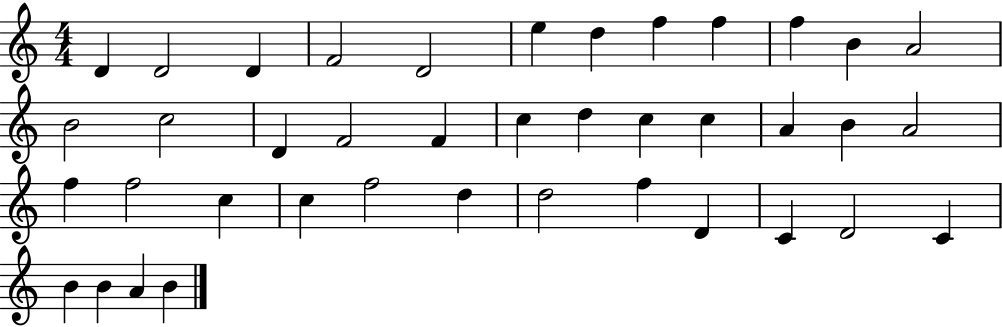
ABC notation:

X:1
T:
M:4/4
L:1/8
K:C
D2 D4 D2 | F4 D4 | e2 d2 f2 f2 | f2 B2 A4 |
B4 c4 | D2 F4 F2 | c2 d2 c2 c2 | A2 B2 A4 |
f2 f4 c2 | c2 f4 d2 | d4 f2 D2 | C2 D4 C2 |
B2 B2 A2 B2 |]